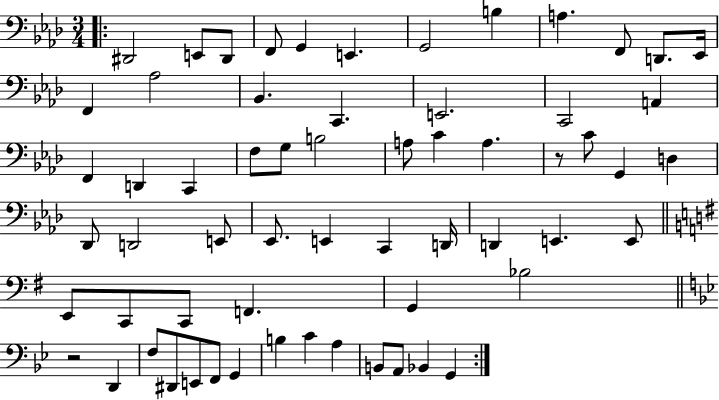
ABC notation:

X:1
T:
M:3/4
L:1/8
K:Ab clef=bass
|: ^D,,4 =E,, ^D,, | F,, G,,2 =E,,3 | G,,4 =B,2 | =A,3 F,, =D,,3/2 E,,/2 |
F,,2 A,4 | B,,3 C,,3 | =E,,6 | C,,4 =A,,2 |
F,,2 =D,,2 C,,2 | F, G, =B,4 | =A, C2 =A,3 | z C G,,2 =D,2 |
D,, =D,,4 =E,, | E,,3/2 =E,,2 C,,2 =D,,/2 | =D,,2 =E,,3 =E,, ||
K:G clef=bass
E,, C,, C,, =F,,3 | G,,2 _B,4 ||
K:Bb clef=bass
z4 D,,2 | F, ^D,, =E,, F,, G,,2 | =B,2 C2 A,2 | =B,, A,, _B,,2 G,,2 :|